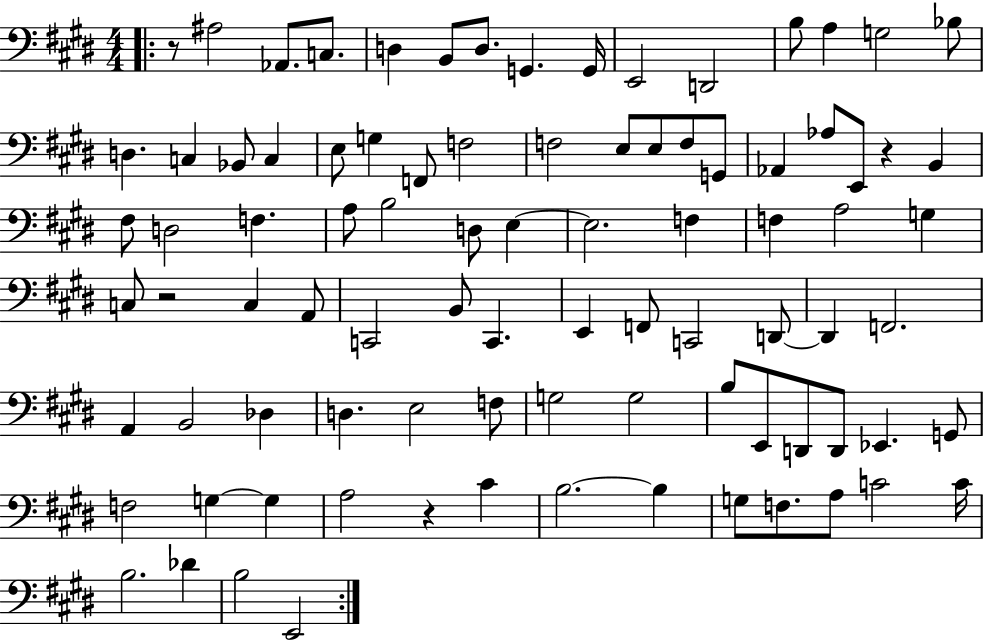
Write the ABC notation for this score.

X:1
T:
M:4/4
L:1/8
K:E clef=bass
|: z ^A,4 _A,,3/2 =C,3/2 | =D,2 B,, =D,3/2 =G,,3 =G,,/2 | E,,4 =D,,4 | B, A,2 =G,4 _B, |
=D,3 =C,2 _B,, =C,2 | E, =G,2 =F,, =F,4 | =F,4 E, E, =F, =G,, | _A,,2 _A, E,, z2 B,,2 |
F, =D,4 =F,3 | A, B,4 =D, E,2- | E,6 =F,2 | =F,2 A,4 =G,2 |
=C, z4 =C,2 A,, | =C,,4 B,, =C,,3 | E,,2 =F,, =C,,4 =D,,- | =D,,2 =F,,6 |
A,,2 B,,4 _D,2 | =D,3 E,4 =F, | =G,4 =G,4 | B, E,, =D,, =D,, _E,,3 =G,, |
=F,4 =G,2- =G,2 | A,4 z2 C2 | B,6- B,2 | =G, =F,3/2 A, =C4 =C/2 |
B,6 _D2 | B,4 E,,4 :|